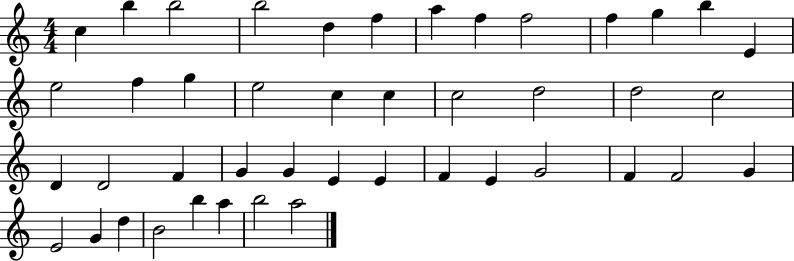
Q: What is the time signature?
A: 4/4